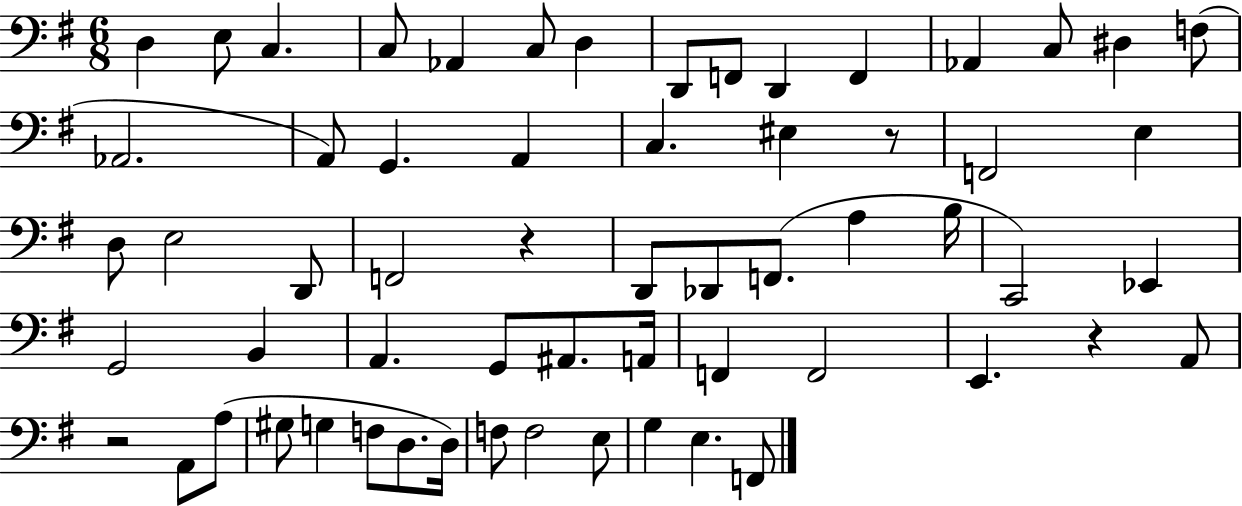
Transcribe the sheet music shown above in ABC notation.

X:1
T:
M:6/8
L:1/8
K:G clef=bass
D,2 E, C,3 | C, _A,,2 C, D,2 | D,, =F,, D,,2 =F,,2 | _A,,2 C, ^D,2 (=F, |
_A,,6 | A,,) G,,3 A,,2 | C,3 ^E,2 z | =F,,4 E,2 |
D, E,4 D,, | =F,,4 z2 | D,, _D,, (=F,,3/2 A,2 B,/2 | C,,4) _E,,2 |
G,,4 B,,2 | A,,3 G,, ^A,,3/2 =A,,/2 | =F,,2 =F,,4 | E,,3 z2 A,, |
z4 A,, (A, | ^G, =G,2 =F, D,3/2 D,/2) | =F, =F,4 E, | G,2 E,3 =F,, |]